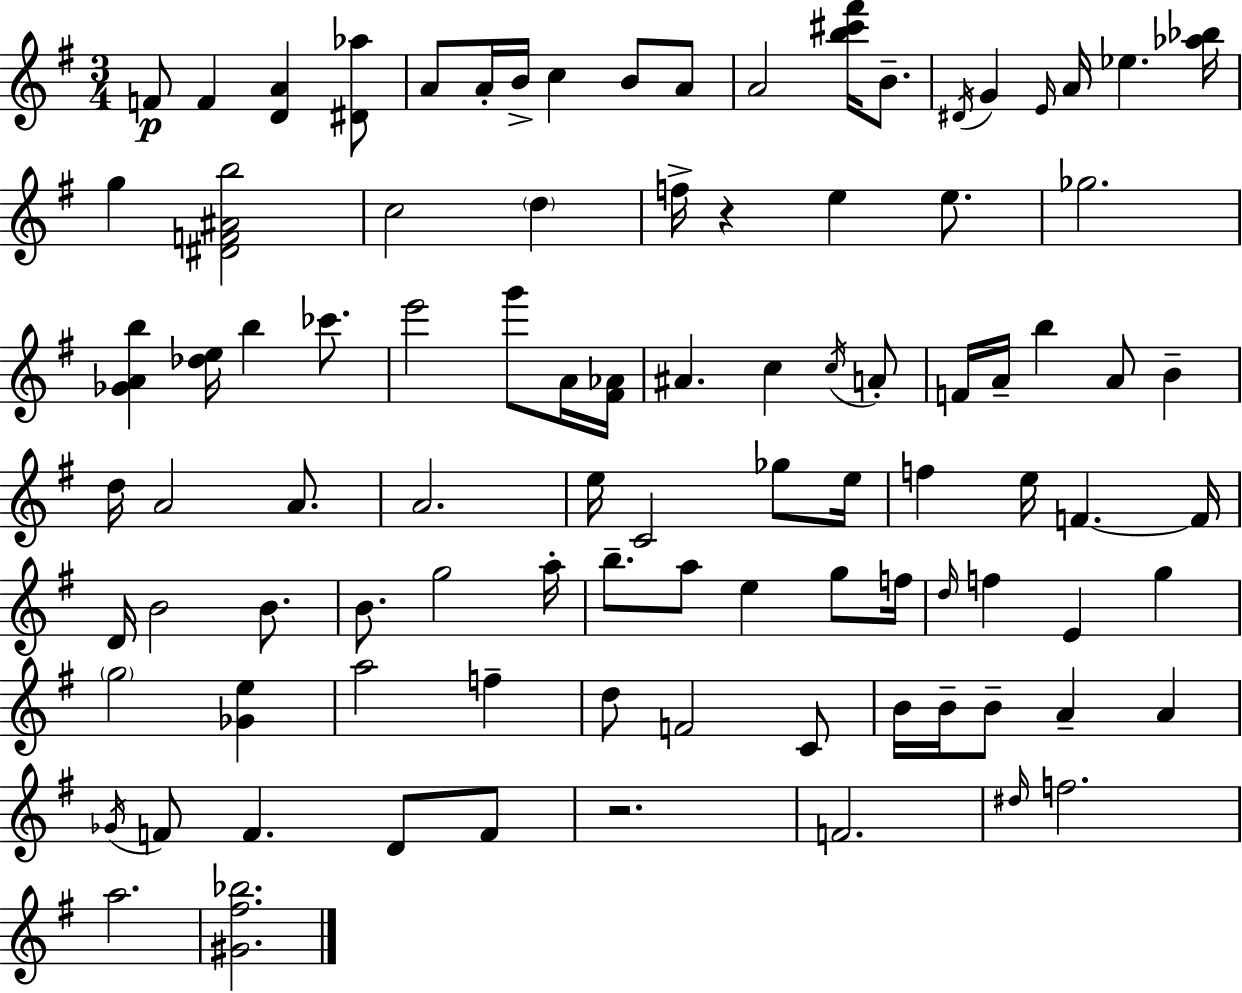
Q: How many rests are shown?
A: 2